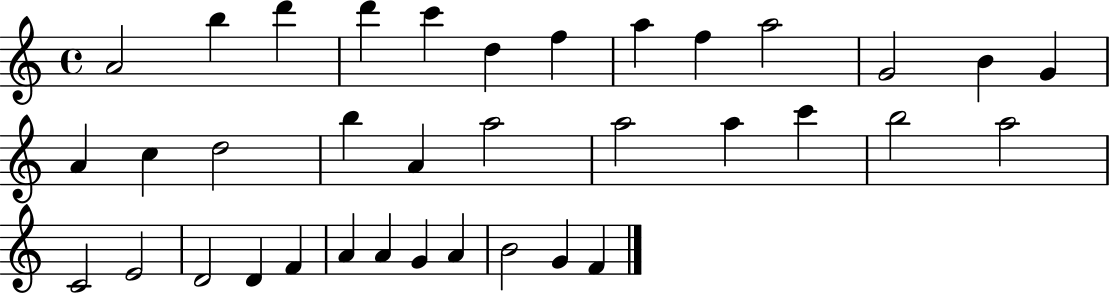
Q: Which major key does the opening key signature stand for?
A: C major